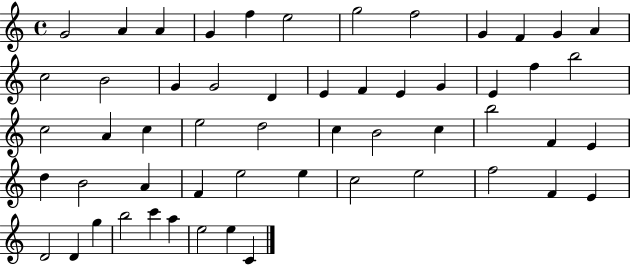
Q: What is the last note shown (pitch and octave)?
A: C4